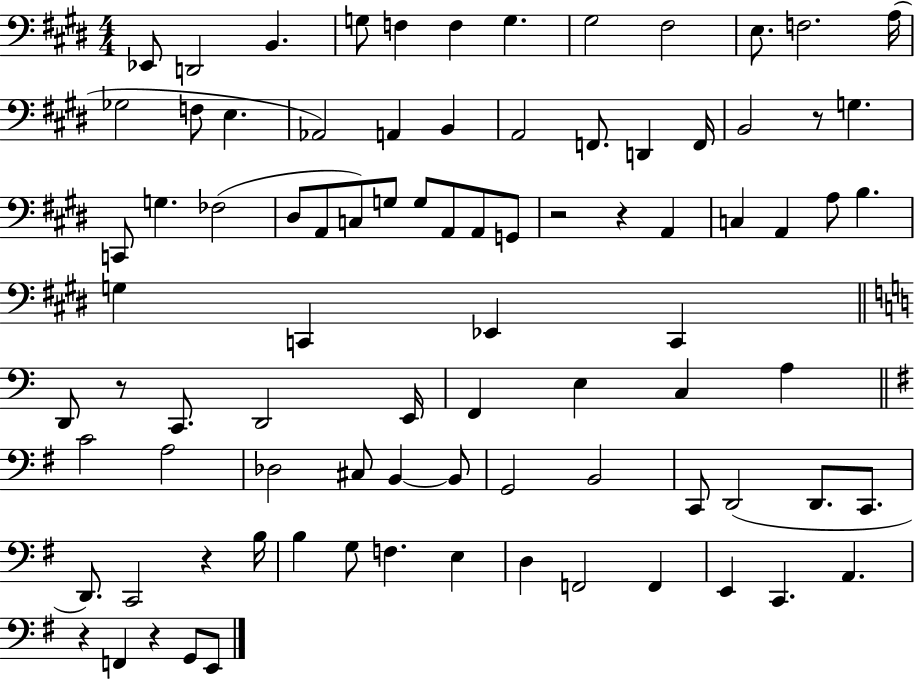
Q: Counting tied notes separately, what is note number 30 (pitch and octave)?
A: C3